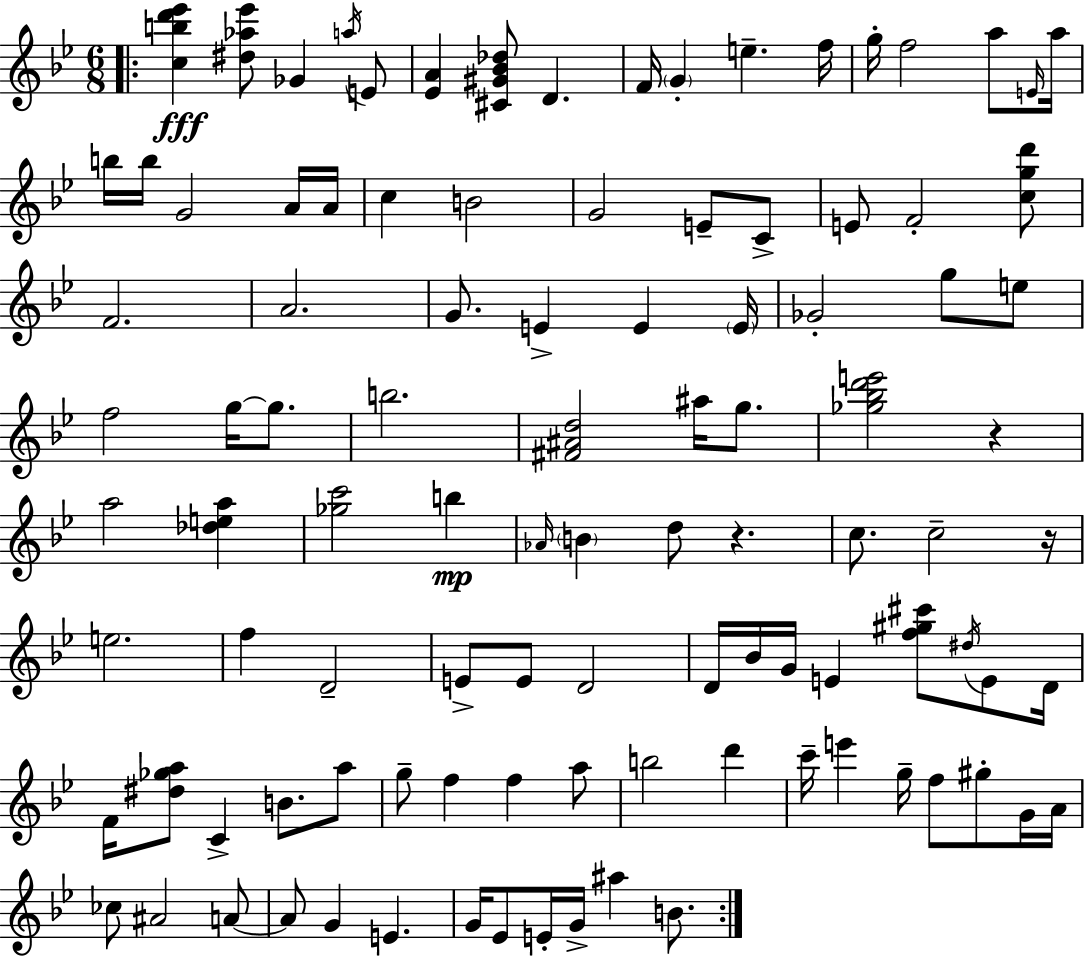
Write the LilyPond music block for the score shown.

{
  \clef treble
  \numericTimeSignature
  \time 6/8
  \key bes \major
  \repeat volta 2 { \bar ".|:" <c'' b'' d''' ees'''>4\fff <dis'' aes'' ees'''>8 ges'4 \acciaccatura { a''16 } e'8 | <ees' a'>4 <cis' gis' bes' des''>8 d'4. | f'16 \parenthesize g'4-. e''4.-- f''16 | g''16-. f''2 a''8 \grace { e'16 } a''16 | \break b''16 b''16 g'2 a'16 a'16 | c''4 b'2 | g'2 e'8-- c'8-> | e'8 f'2-. <c'' g'' d'''>8 | \break f'2. | a'2. | g'8. e'4-> e'4 \parenthesize e'16 | ges'2-. g''8 e''8 | \break f''2 g''16~ g''8. | b''2. | <fis' ais' d''>2 ais''16 g''8. | <ges'' bes'' d''' e'''>2 r4 | \break a''2 <des'' e'' a''>4 | <ges'' c'''>2 b''4\mp | \grace { aes'16 } \parenthesize b'4 d''8 r4. | c''8. c''2-- r16 | \break e''2. | f''4 d'2-- | e'8-> e'8 d'2 | d'16 bes'16 g'16 e'4 <f'' gis'' cis'''>8 \acciaccatura { dis''16 } e'8 d'16 | \break f'16 <dis'' ges'' a''>8 c'4-> b'8. a''8 | g''8-- f''4 f''4 a''8 | b''2 d'''4 | c'''16-- e'''4 g''16-- f''8 gis''8-. g'16 a'16 | \break ces''8 ais'2 a'8~ | a'8 g'4 e'4. | g'16 ees'8 e'16-. g'16-> ais''4 b'8. | }
}